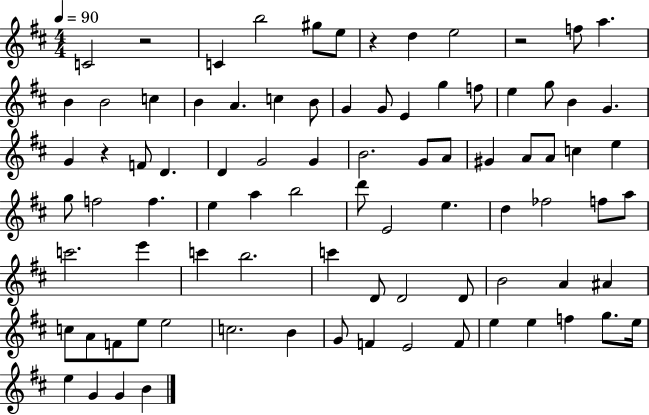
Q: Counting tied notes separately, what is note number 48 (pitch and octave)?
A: E5